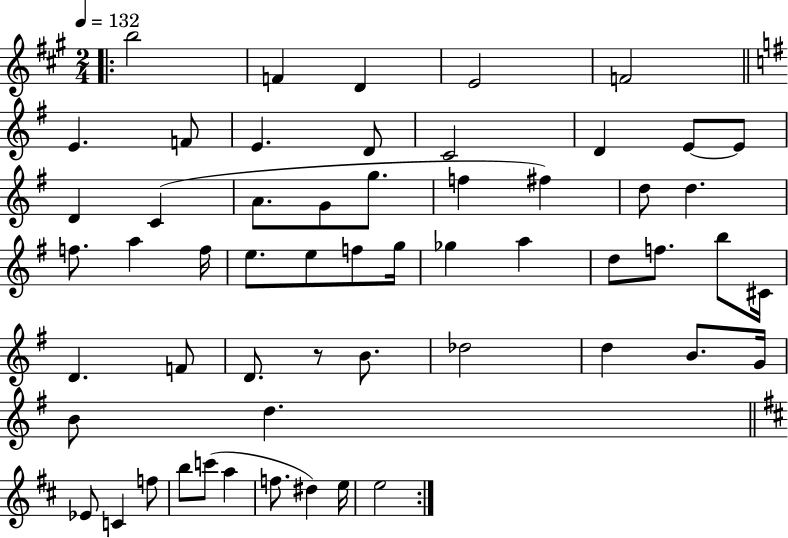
X:1
T:
M:2/4
L:1/8
Q:1/4=132
K:A
|: b4 | =F2 D2 | E4 | =F4 ||
K:G
E3 =F | E3 D | C4 | D2 E- E |
D2 (C2 | A3/2 G g3/2 | =f2 ^f2) | d d3 |
=f3/2 a2 =f/2 | e3/2 e =f g/2 | _g2 a2 | d =f3/2 b ^C/2 |
D3 =F | D3/2 z B3/2 | _d4 | d2 B3/2 G/2 |
B d3 ||
K:D
_E =C2 =f | b (=c' a2 | =f3/2 ^d2) e/2 | e4 :|